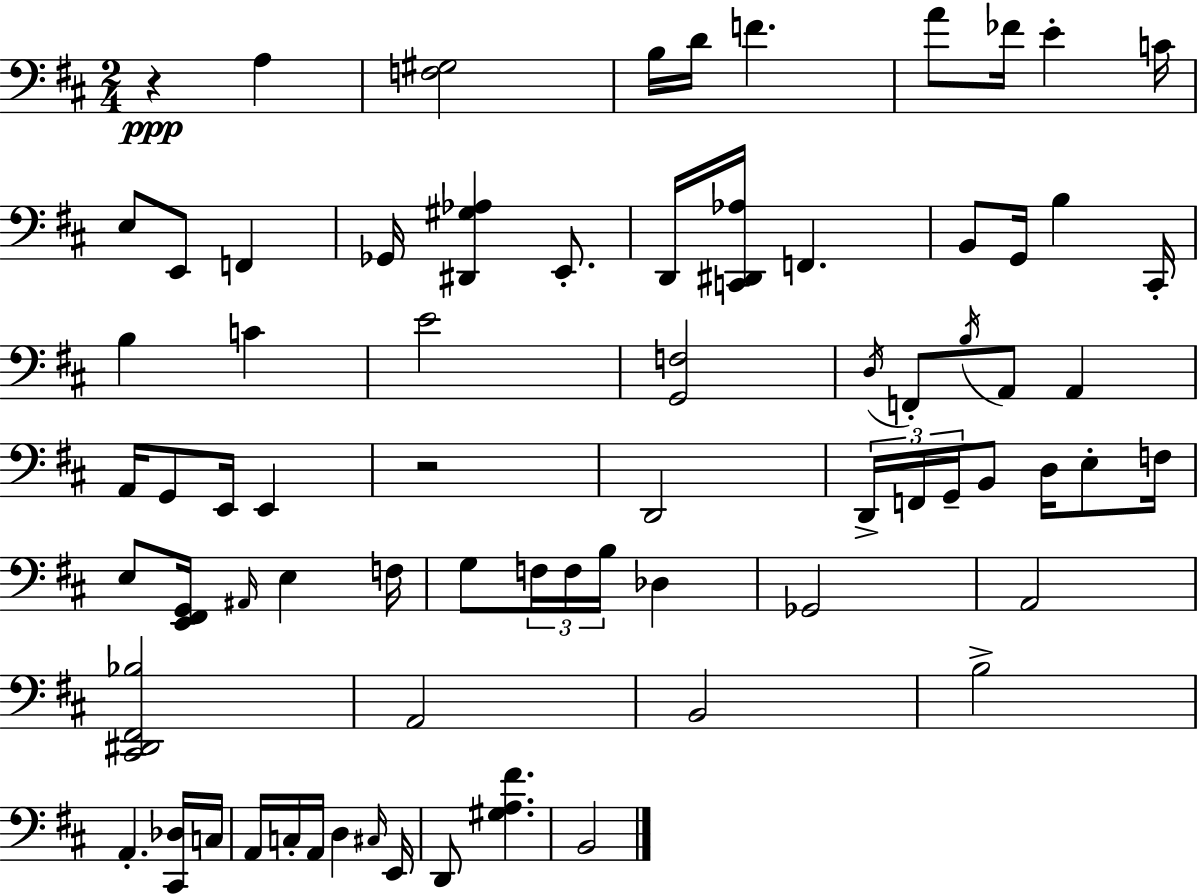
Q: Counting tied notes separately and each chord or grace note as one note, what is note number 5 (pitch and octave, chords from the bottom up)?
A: F4